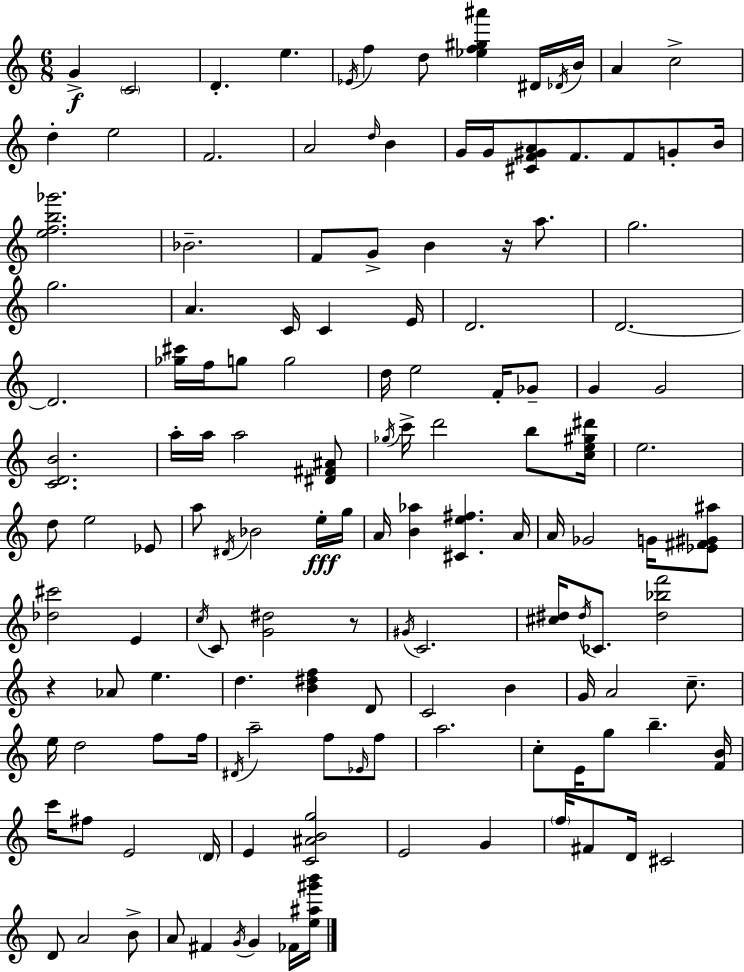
X:1
T:
M:6/8
L:1/8
K:C
!f!!accent!G2 C4 | .D3 e3 | {/_E/2} f2 d [_ef^g^a']2 ^D/2 {/_D/2} B/2 | A2 !accent!c4 |
.d2 e4 | F6 | A4 {d/2} B2 | G/2 G/2 [^CF^GA] F3/2 F .=G B/2 |
[efb_g']6 | !tenuto!_B6 | F !accent!G B2 z/2 a3/2 | g6 |
g6 | A3 C/2 C2 E/2 | D6 | D6- |
D6 | [_g^c']/2 f/2 =g =g4 | d/2 e4 .F/2 !tenuto!_G | G2 G4 |
[CDB]6 | .a/2 a/2 a4 [^D^F^A] | {/_g/2} !accent!c'/2 d'4 b [ce^g^d']/2 | e6 |
d e4 _E | a {/^D/2} _B4 !fff!.e/2 g/2 | A/2 [B_a]2 [^Ce^f]3 =A/2 | A/2 _G4 =G/2 [_E^F^G^a] |
[_d^c']4 E2 | {/c/2} C [G^d]4 z | {/^G/2} C6 | [^c^d]/2 {/^d/2} _C3/2 [^d_bf']4 |
z2 _A e3 | d3 [B^df]2 =D | C4 B2 | G/2 A4 !tenuto!c3/2 |
e/2 d4 f f/2 | {/^D/2} !tenuto!a4 f {_E/2} f | a6 | .c E/2 g !tenuto!b3 [FB]/2 |
c'/2 ^f E4 D/2 | E2 [C^ABg]4 | E4 G2 | f/2 ^F D/2 ^C4 |
D A4 !accent!B | A ^F2 {/G/2} G2 _F/2 [e^a^g'b']/2 |]